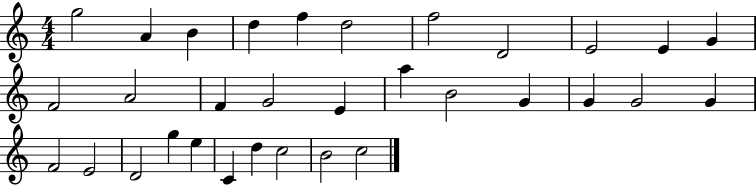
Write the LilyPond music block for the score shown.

{
  \clef treble
  \numericTimeSignature
  \time 4/4
  \key c \major
  g''2 a'4 b'4 | d''4 f''4 d''2 | f''2 d'2 | e'2 e'4 g'4 | \break f'2 a'2 | f'4 g'2 e'4 | a''4 b'2 g'4 | g'4 g'2 g'4 | \break f'2 e'2 | d'2 g''4 e''4 | c'4 d''4 c''2 | b'2 c''2 | \break \bar "|."
}